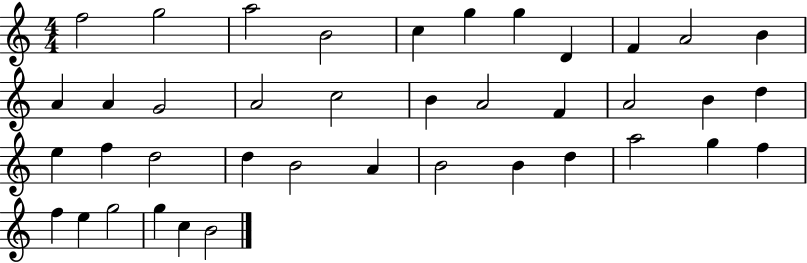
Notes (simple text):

F5/h G5/h A5/h B4/h C5/q G5/q G5/q D4/q F4/q A4/h B4/q A4/q A4/q G4/h A4/h C5/h B4/q A4/h F4/q A4/h B4/q D5/q E5/q F5/q D5/h D5/q B4/h A4/q B4/h B4/q D5/q A5/h G5/q F5/q F5/q E5/q G5/h G5/q C5/q B4/h